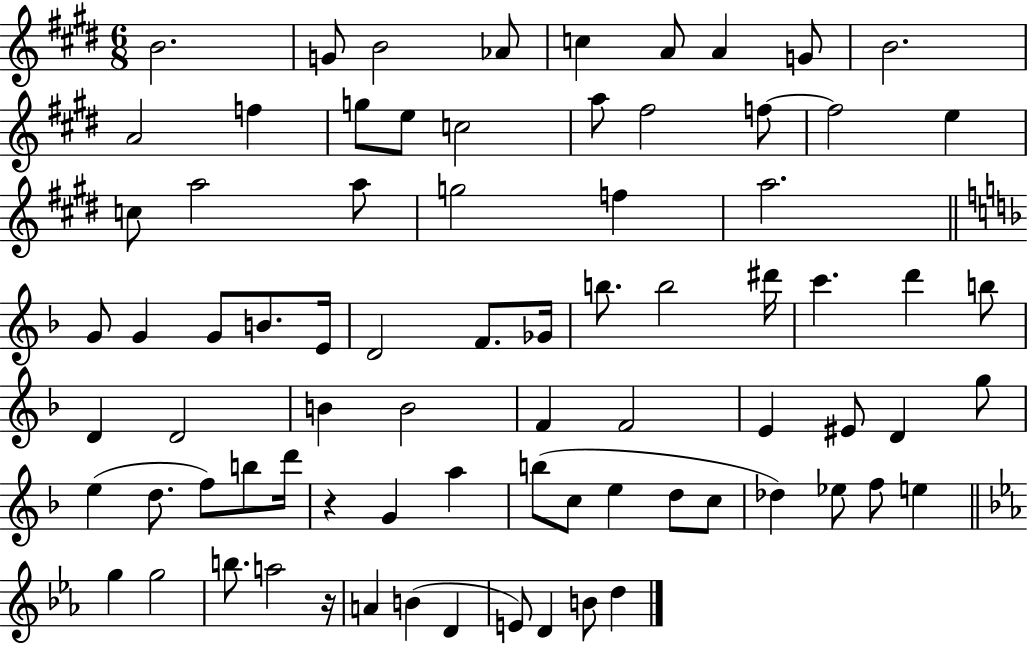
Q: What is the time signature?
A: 6/8